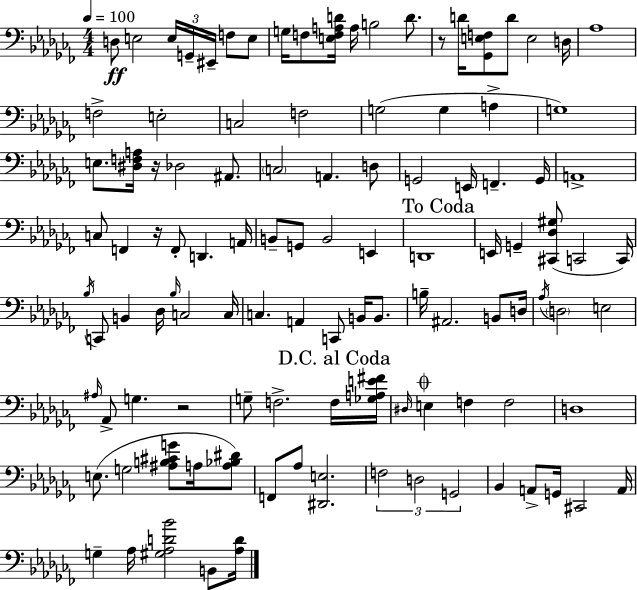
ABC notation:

X:1
T:
M:4/4
L:1/8
Q:1/4=100
K:Abm clef=bass
!ff!=D, =E,4 (3=E,/2 !tenuto!=G,,/2 !tenuto!^E,,/2 =F, =E, | =G,/2 =F, [=E,=F,=A,=D]/2 =A,/2 =B,4 =D3/2 | z =D/2 [G,,=E,=F,] =D =E,4 =D,/2 | A,8 |
!accent!=F,4 .=E,4 | =C,4 =F,4 | (=G,4 =G,2 !accent!=A,2 | =G,8) |
=E,3/2 [^D,=F,=A,]/2 z/2 _D,4 ^A,,3/2 | =C,4 =A,,3 =D, | =G,,4 =E,,/2 !tenuto!=F,,3 =G,,/2 | !accent!=A,,8 |
=C, =F,,2 z/2 .=F,, =D,,3 =A,,/2 | !tenuto!=B,, =G,, =B,,4 =E,,2 | =D,,8 "^To Coda"| =E,,/2 !tenuto!=G,,2 ([^C,,D,^G,] =C,,4 =C,,/2) |
{/B,/2} =C,, =B,,2 D,/2 {_B,/2} =C,4 =C,/2 | =C,3 =A,,2 =C,, =B,,/2 =B,,3/2 | !tenuto!=B,/2 ^A,,6 =B,, =D,/2 | {/A,/2} =D,4 =E,4 |
{^A,/2} !accent!_A,, =G,3 z4 | !tenuto!=G, !accent!=F,6 =F,/2 [_G,=A,=E^F]/2 "^D.C. al Coda"| {^D,/2} !coda!=E,2 =F,2 =F,4 | =D,8 |
(=E,3/2 =G,4 [^A,=B,^C=G] =A,/2 [=A,_B,^D]) | =F,, A, [^D,,=E,]6 | (3=F,4 =D,4 =G,,4 | B,,2 !accent!=A,, =G,,/2 ^C,,4 =A,,/2 |
!tenuto!=G,2 A,/2 [^G,A,=DB]4 =B,, [A,=D]/2 |]